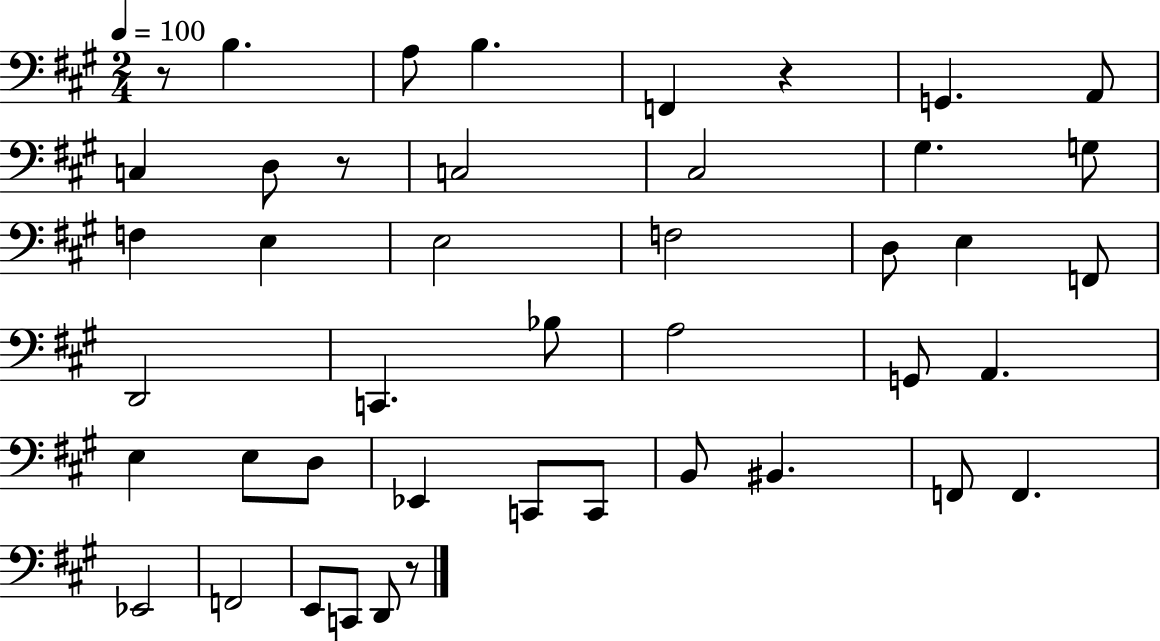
{
  \clef bass
  \numericTimeSignature
  \time 2/4
  \key a \major
  \tempo 4 = 100
  r8 b4. | a8 b4. | f,4 r4 | g,4. a,8 | \break c4 d8 r8 | c2 | cis2 | gis4. g8 | \break f4 e4 | e2 | f2 | d8 e4 f,8 | \break d,2 | c,4. bes8 | a2 | g,8 a,4. | \break e4 e8 d8 | ees,4 c,8 c,8 | b,8 bis,4. | f,8 f,4. | \break ees,2 | f,2 | e,8 c,8 d,8 r8 | \bar "|."
}